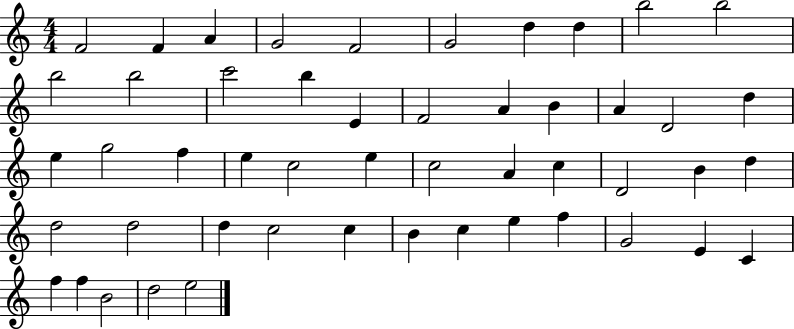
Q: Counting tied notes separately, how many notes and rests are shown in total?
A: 50